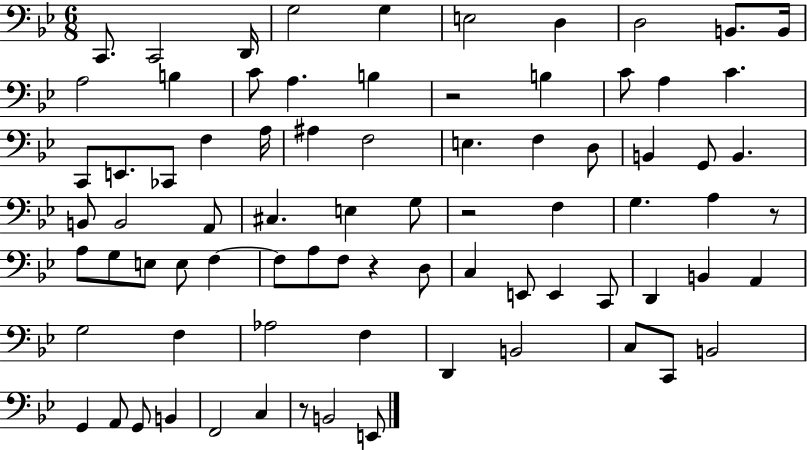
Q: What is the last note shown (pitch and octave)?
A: E2